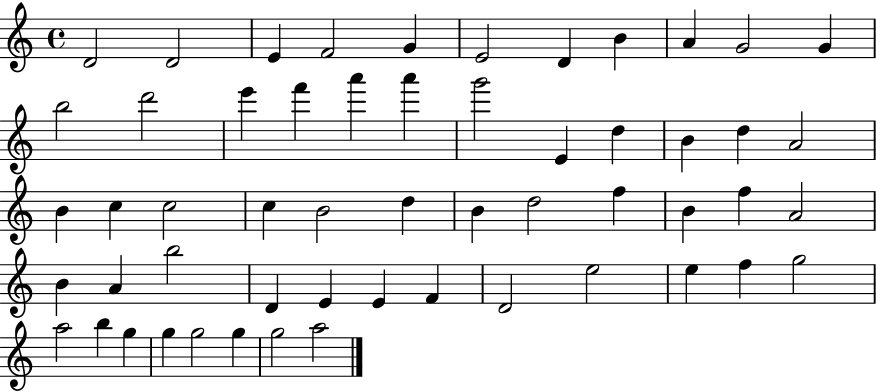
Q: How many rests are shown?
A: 0